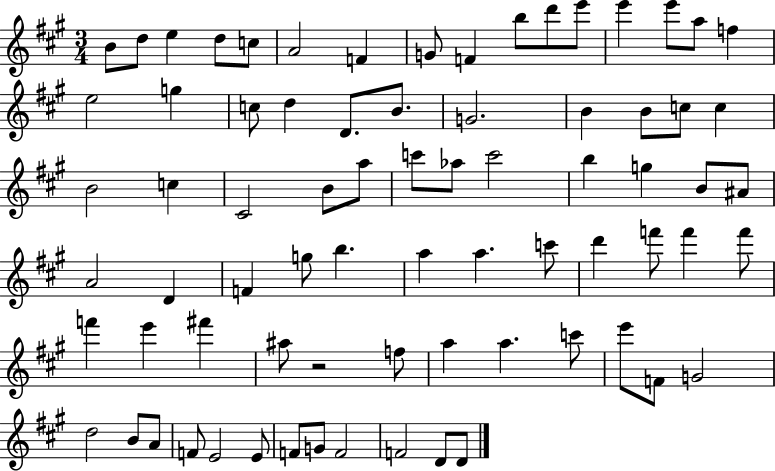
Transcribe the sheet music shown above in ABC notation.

X:1
T:
M:3/4
L:1/8
K:A
B d e2 d =c | A4 =F2 | =G =F2 b d' e' | e'2 e' a =f2 |
e4 =g2 | =c d2 D3/2 B3/2 | =G6 | B2 B =c =c2 |
B4 =c2 | C4 B a | =c' _a =c'4 | b2 =g2 B ^A |
A4 D2 | =F2 =g b3 | a2 a3 =c' | d'2 =f' =f'2 =f' |
=f'2 e'2 ^f'2 | ^a z4 =f | a2 a3 =c' | e' =F =G4 |
d4 B A | =F E4 E | =F =G =F4 | =F4 D D |]